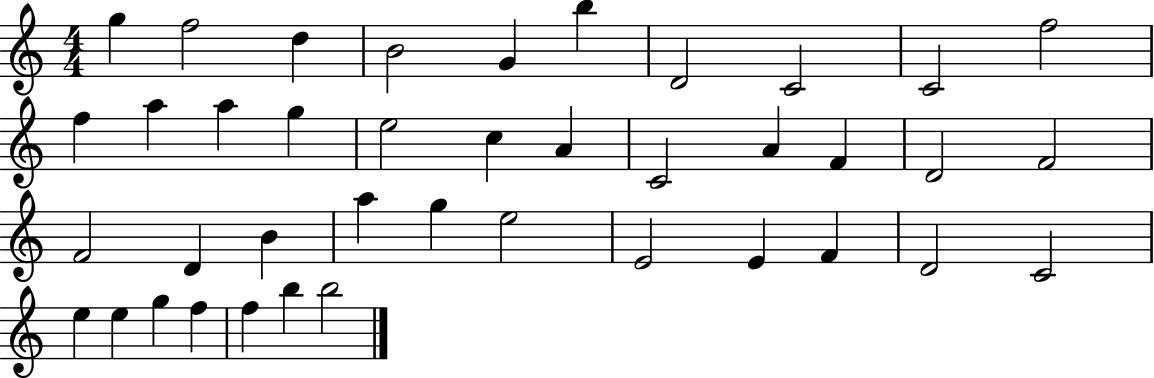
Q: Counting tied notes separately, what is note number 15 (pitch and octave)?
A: E5